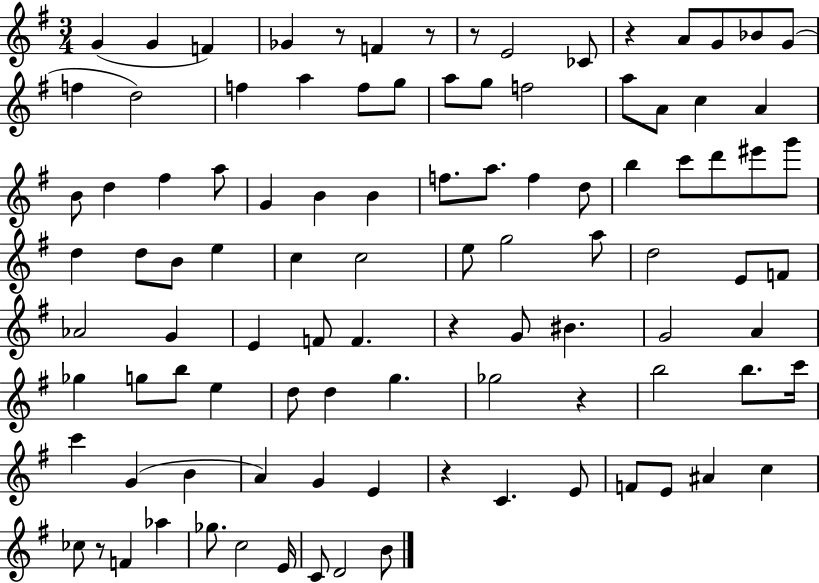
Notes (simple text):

G4/q G4/q F4/q Gb4/q R/e F4/q R/e R/e E4/h Cb4/e R/q A4/e G4/e Bb4/e G4/e F5/q D5/h F5/q A5/q F5/e G5/e A5/e G5/e F5/h A5/e A4/e C5/q A4/q B4/e D5/q F#5/q A5/e G4/q B4/q B4/q F5/e. A5/e. F5/q D5/e B5/q C6/e D6/e E#6/e G6/e D5/q D5/e B4/e E5/q C5/q C5/h E5/e G5/h A5/e D5/h E4/e F4/e Ab4/h G4/q E4/q F4/e F4/q. R/q G4/e B#4/q. G4/h A4/q Gb5/q G5/e B5/e E5/q D5/e D5/q G5/q. Gb5/h R/q B5/h B5/e. C6/s C6/q G4/q B4/q A4/q G4/q E4/q R/q C4/q. E4/e F4/e E4/e A#4/q C5/q Cb5/e R/e F4/q Ab5/q Gb5/e. C5/h E4/s C4/e D4/h B4/e